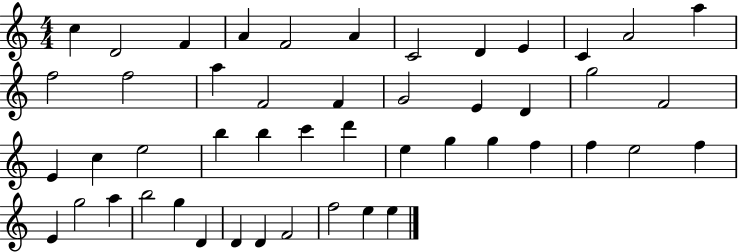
{
  \clef treble
  \numericTimeSignature
  \time 4/4
  \key c \major
  c''4 d'2 f'4 | a'4 f'2 a'4 | c'2 d'4 e'4 | c'4 a'2 a''4 | \break f''2 f''2 | a''4 f'2 f'4 | g'2 e'4 d'4 | g''2 f'2 | \break e'4 c''4 e''2 | b''4 b''4 c'''4 d'''4 | e''4 g''4 g''4 f''4 | f''4 e''2 f''4 | \break e'4 g''2 a''4 | b''2 g''4 d'4 | d'4 d'4 f'2 | f''2 e''4 e''4 | \break \bar "|."
}